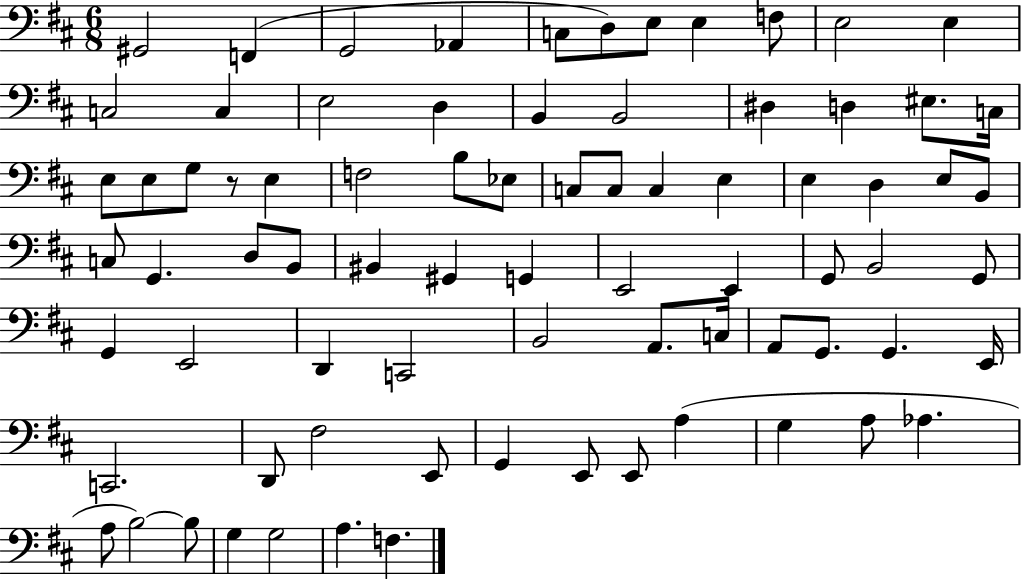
X:1
T:
M:6/8
L:1/8
K:D clef=bass
^G,,4 (=F,,2 | G,,4 _A,,2 | =C, D,) E, E,2 =F, | E,4 E,2 |
=C,4 =C,2 | E,4 D,2 | B,,2 B,,4 | ^D,2 =D,2 ^E,3/2 =C,/2 |
E, E, G, z E,2 | =F,4 B, _E, | =C, =C, =C,2 E,2 | E,2 D,2 E, B,, |
=C, G,,3 D, B,, | ^B,,2 ^G,,2 =G,,2 | E,,4 E,,2 | G,, B,,4 G,, |
G,,2 E,,4 | D,,2 =C,,4 | B,,4 A,,3/2 =C,/2 | A,, G,,3/2 G,,3 E,,/2 |
=C,,6 | D,, F,4 E,, | G,,2 E,, E,, (A,2 | G,2 A, _A,3 |
A, B,4-) B, | G,2 G,4 | A,3 =F,3 |]